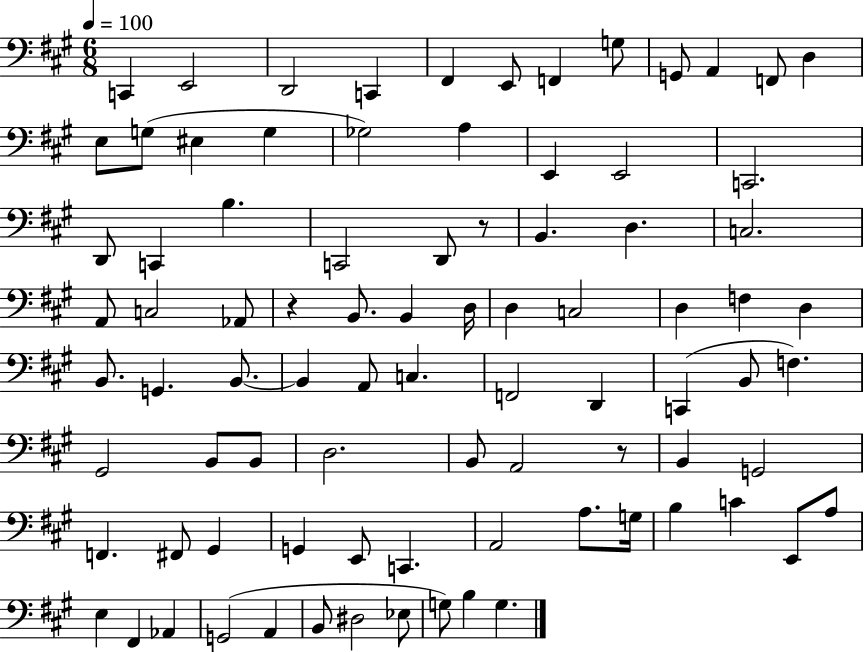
{
  \clef bass
  \numericTimeSignature
  \time 6/8
  \key a \major
  \tempo 4 = 100
  c,4 e,2 | d,2 c,4 | fis,4 e,8 f,4 g8 | g,8 a,4 f,8 d4 | \break e8 g8( eis4 g4 | ges2) a4 | e,4 e,2 | c,2. | \break d,8 c,4 b4. | c,2 d,8 r8 | b,4. d4. | c2. | \break a,8 c2 aes,8 | r4 b,8. b,4 d16 | d4 c2 | d4 f4 d4 | \break b,8. g,4. b,8.~ | b,4 a,8 c4. | f,2 d,4 | c,4( b,8 f4.) | \break gis,2 b,8 b,8 | d2. | b,8 a,2 r8 | b,4 g,2 | \break f,4. fis,8 gis,4 | g,4 e,8 c,4. | a,2 a8. g16 | b4 c'4 e,8 a8 | \break e4 fis,4 aes,4 | g,2( a,4 | b,8 dis2 ees8 | g8) b4 g4. | \break \bar "|."
}